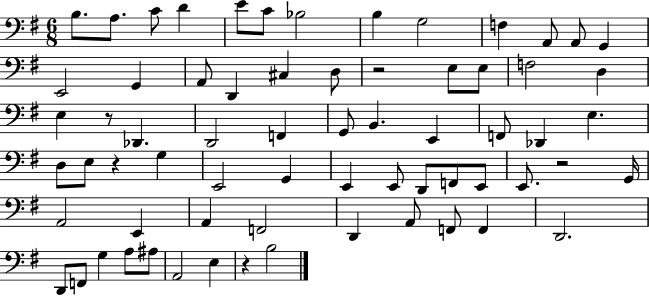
{
  \clef bass
  \numericTimeSignature
  \time 6/8
  \key g \major
  b8. a8. c'8 d'4 | e'8 c'8 bes2 | b4 g2 | f4 a,8 a,8 g,4 | \break e,2 g,4 | a,8 d,4 cis4 d8 | r2 e8 e8 | f2 d4 | \break e4 r8 des,4. | d,2 f,4 | g,8 b,4. e,4 | f,8 des,4 e4. | \break d8 e8 r4 g4 | e,2 g,4 | e,4 e,8 d,8 f,8 e,8 | e,8. r2 g,16 | \break a,2 e,4 | a,4 f,2 | d,4 a,8 f,8 f,4 | d,2. | \break d,8 f,8 g4 a8 ais8 | a,2 e4 | r4 b2 | \bar "|."
}